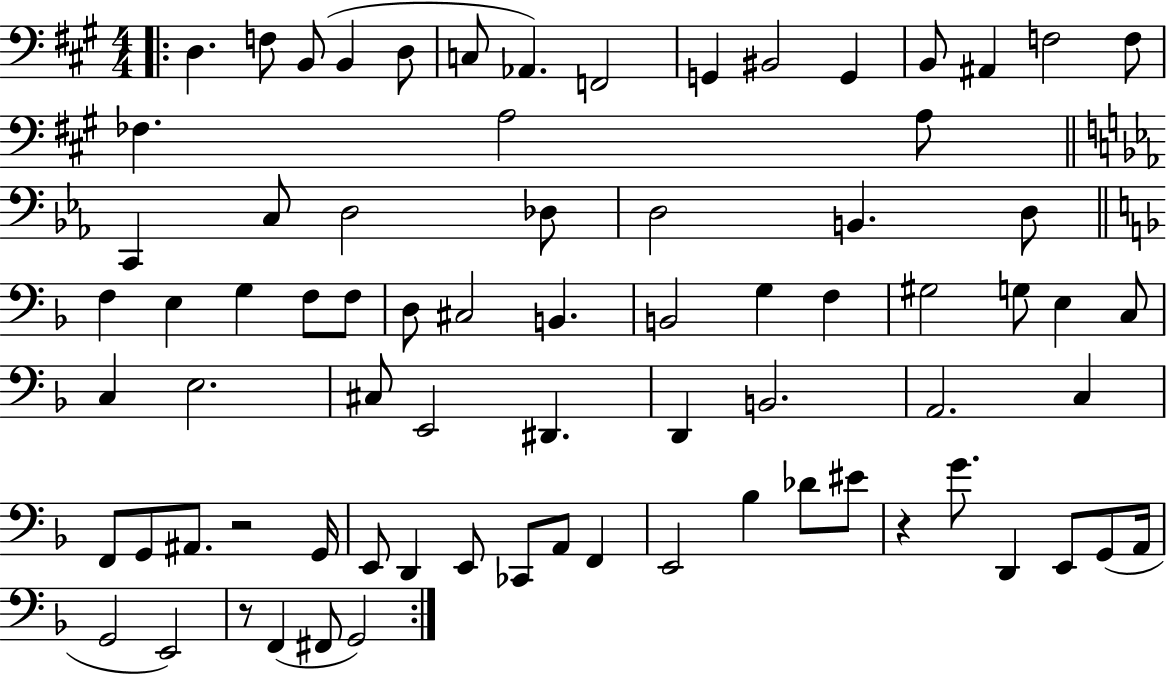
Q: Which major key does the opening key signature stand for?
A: A major